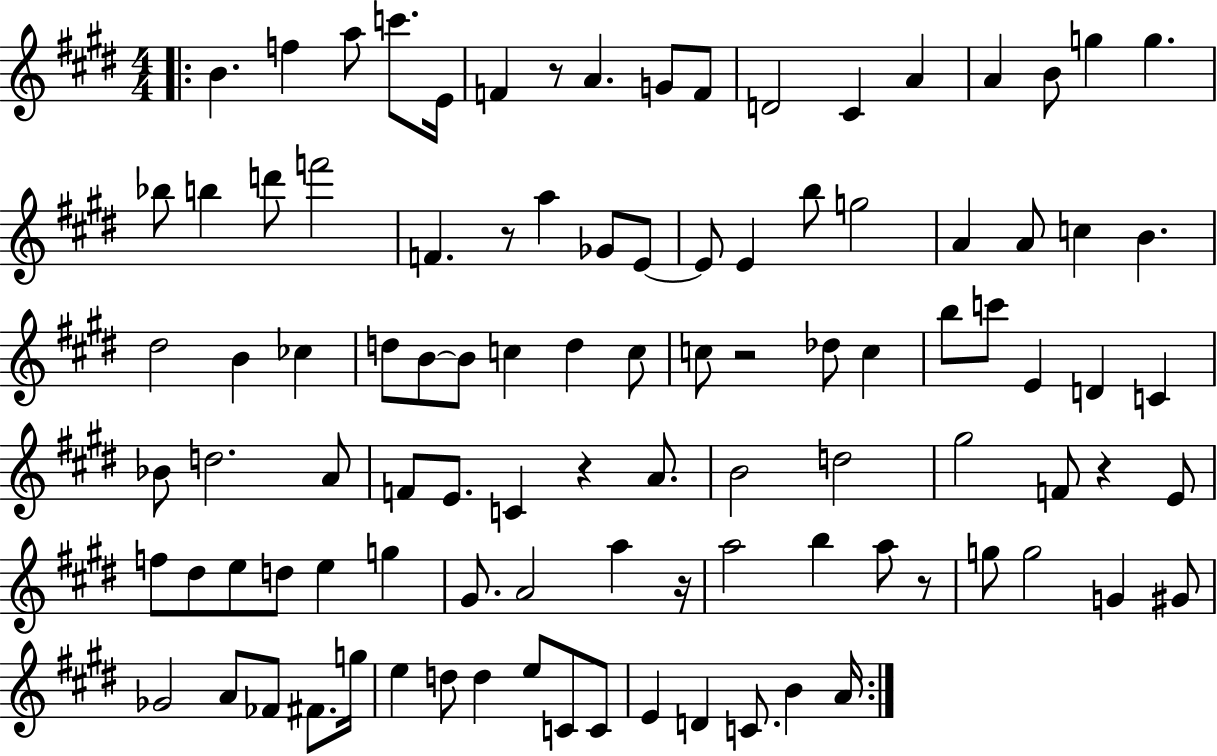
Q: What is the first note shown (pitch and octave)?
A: B4